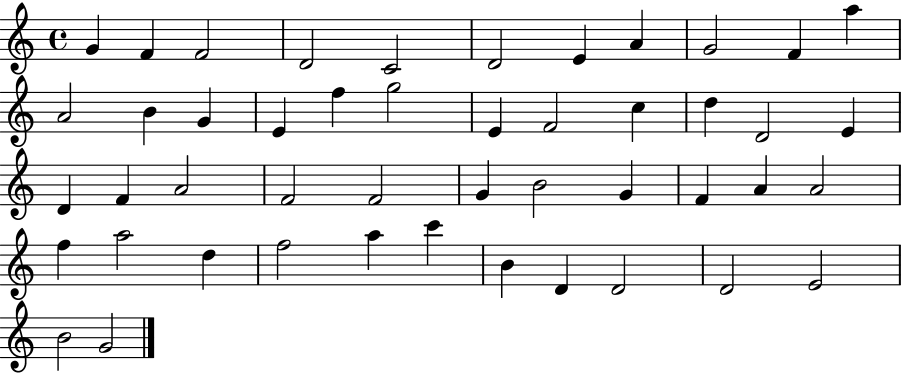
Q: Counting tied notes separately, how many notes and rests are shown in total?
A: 47